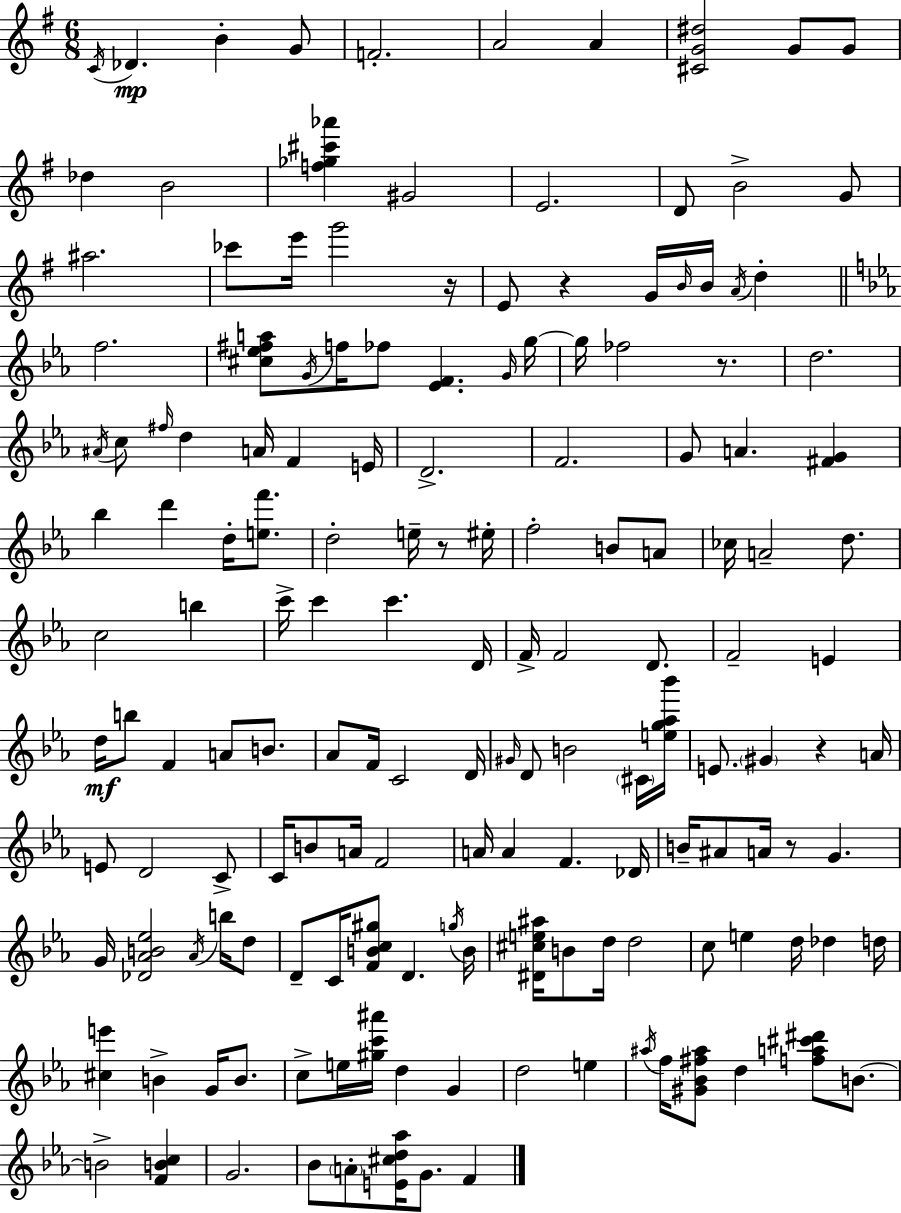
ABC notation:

X:1
T:
M:6/8
L:1/8
K:Em
{/C/2} !mp!_D3 .B2 G | .=F6 | A4 A2 | [^CG^d]4 G G |
_d2 B4 | [=f_g^c'_a']2 ^G4 | E6 | D !accent!B4 G |
^a6 | _c' e'/2 g'4 z/2 | E z2 G/2 {B/2} B/2 {/A/2} .d2 ||
K:Cm
f6 | [^ce^f=a] {/G/2} =f/2 _f [E=F]3 {G/2} g/2- | g/2 _f4 z3/2 | d6 |
{/^A/2} c {^f/2} d2 =A/2 =F2 =E/2 | !accent!D6 | F6 | G =A3 [^FG]2 |
b2 d'2 .d/2 [=ef']3/2 | .d4 !tenuto!=e/2 z .^e/2 | .f4 =B =A | _c/2 !tenuto!=A4 d3/2 |
c4 =b2 | !accent!c'/2 c'2 c'3 D/2 | !accent!F/2 F4 D3/2 | !tenuto!F4 =E2 |
!mf!d/2 =b F2 =A =B3/2 | A F/2 C4 D/2 | {^G/2} D =B4 ^C/2 [=e=ga_b']/2 | =E3/2 ^G2 z2 =A/2 |
=E D4 !accent!C | C/2 =B =A/2 F4 | =A/2 =A2 F3 _D/2 | !tenuto!=B/2 ^A =A/2 z G3 |
G/2 [_DA=Be]4 {/A/2} =b/2 =d | !tenuto!D C/2 [F=Bc^g] D3 {/=g/2} =B/2 | [^D^c=e^a]/2 =B =d/2 =d4 | c =e2 d/2 _d2 =d/2 |
[^c=e']2 !accent!=B2 G/2 =B3/2 | !accent!c =e/2 [^gc'^a']/2 d2 =G2 | d4 =e2 | {/^a/2} f/2 [^GB^f^a] d2 [=f=a^c'^d'] =B3/2- |
!accent!=B4 [F=Bc]2 | G6 | B .=A [=E^cd_a]/2 G3/2 F2 |]